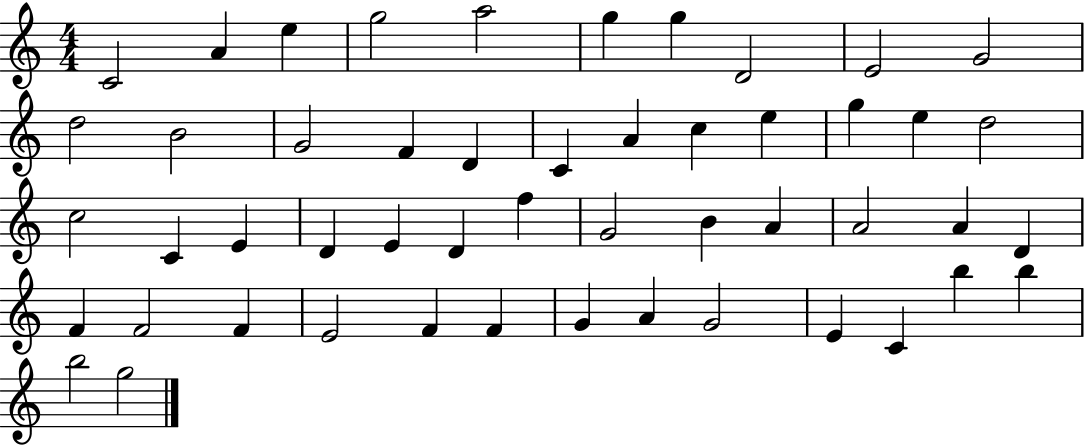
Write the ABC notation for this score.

X:1
T:
M:4/4
L:1/8
K:C
C4 A2 e2 | g4 a4 | g2 g2 D4 | E4 G4 |
d4 B4 | G4 F2 D2 | C2 A2 c2 e2 | g2 e2 d4 |
c4 C2 E2 | D2 E2 D2 f2 | G4 B2 A2 | A4 A2 D2 |
F2 F4 F2 | E4 F2 F2 | G2 A2 G4 | E2 C2 b2 b2 |
b4 g4 |]